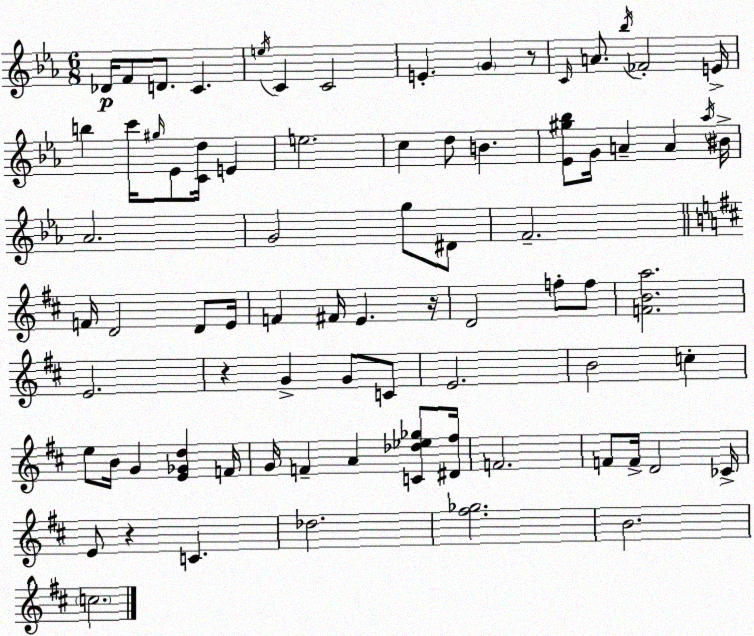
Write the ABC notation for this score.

X:1
T:
M:6/8
L:1/8
K:Eb
!p!_D/2 F =D3/2 C3 | {/=e/2} C2 C4 | .=E3 G2 z | {C/2} =A3/2 {/b/2} ._F4 !accent!=E/2 |
=b2 c'/2 {^g/2} E [Cd]/2 =E2 | =e6 | c2 d =B3 | [E^gb] =G/2 !tenuto!=A2 =A2 {/_a/2} !accent!^B/2 |
A6 | G4 g ^D | !tenuto!F6 ||
K:D
=F/2 D4 D E/2 | =F2 ^F/2 E3 z/2 | D4 .=f =f | [=FBa]6 |
E6 | z2 !accent!G2 G =C | E6 | B4 .=c2 |
e B/2 G2 [E_Gd]2 =F/2 | G/2 !tenuto!=F2 A2 [=C_d_e_g] [^D^f]/2 | =F6 | =F !accent!=F/2 D4 !accent!_C/2 |
E z2 =C3 | _d6 | [f_g]6 | B6 |
=c6 |]